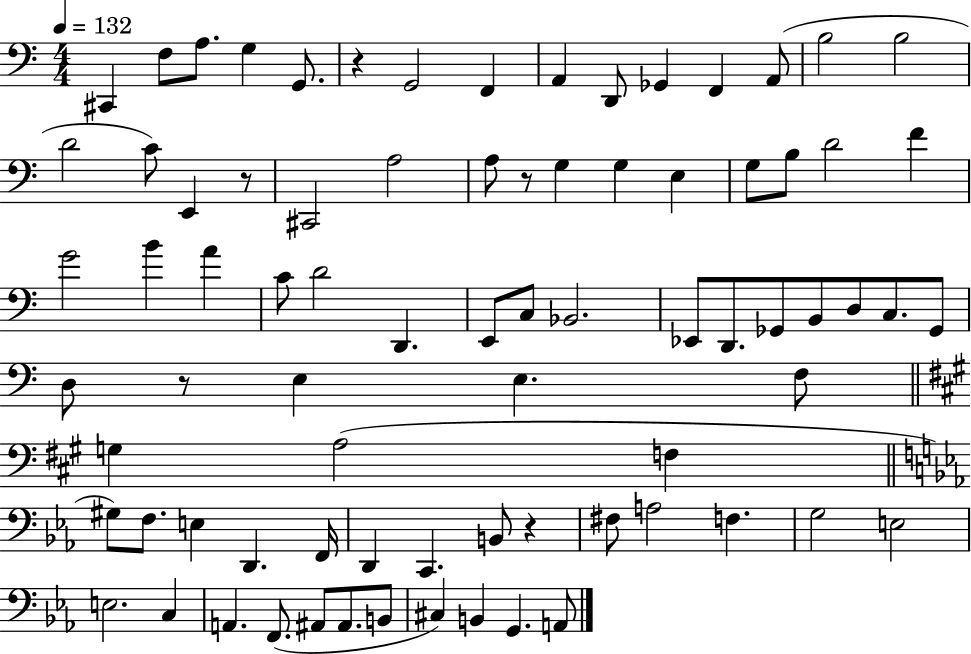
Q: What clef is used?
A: bass